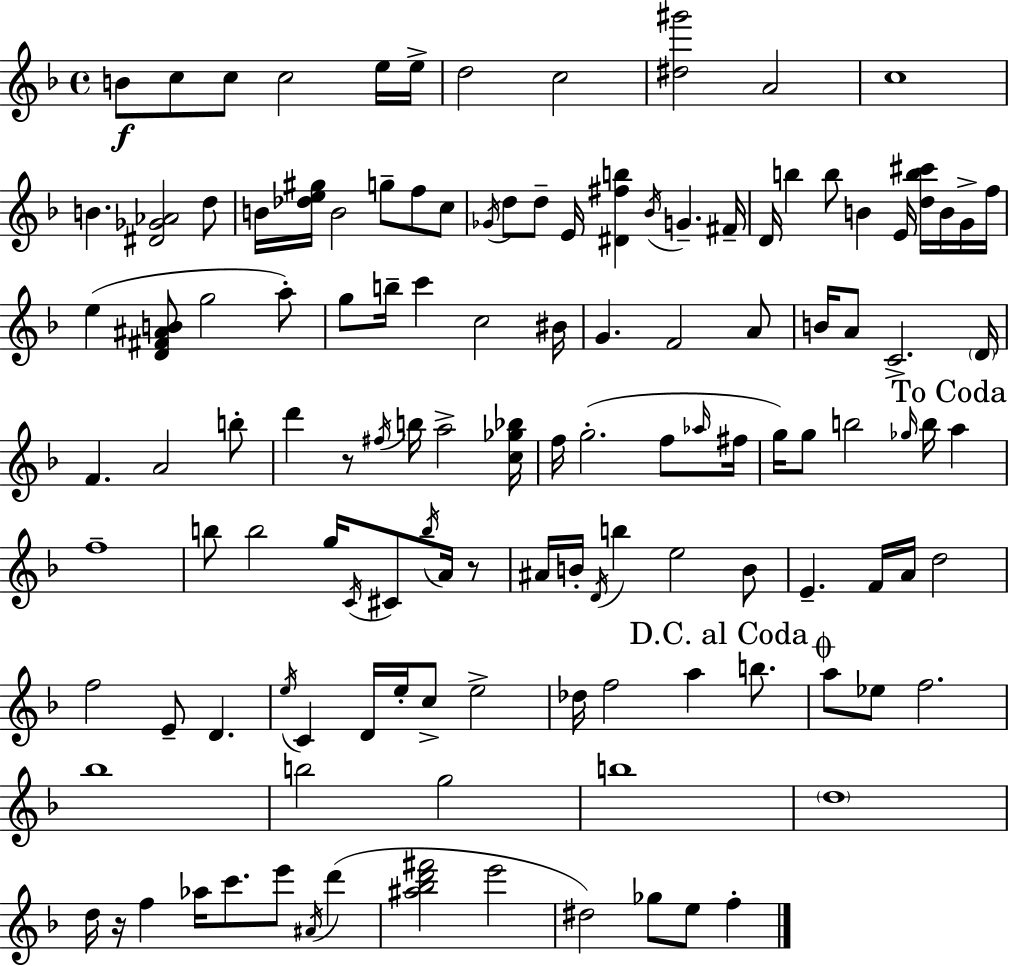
B4/e C5/e C5/e C5/h E5/s E5/s D5/h C5/h [D#5,G#6]/h A4/h C5/w B4/q. [D#4,Gb4,Ab4]/h D5/e B4/s [Db5,E5,G#5]/s B4/h G5/e F5/e C5/e {Gb4/s} D5/e D5/e E4/s [D#4,F#5,B5]/q {Bb4/s} G4/q. F#4/s D4/s B5/q B5/e B4/q E4/s [D5,B5,C#6]/s B4/s G4/s F5/s E5/q [D4,F#4,A#4,B4]/e G5/h A5/e G5/e B5/s C6/q C5/h B#4/s G4/q. F4/h A4/e B4/s A4/e C4/h. D4/s F4/q. A4/h B5/e D6/q R/e {F#5/s} B5/s A5/h [C5,Gb5,Bb5]/s F5/s G5/h. F5/e {Ab5/s} F#5/s G5/s G5/e B5/h {Gb5/s} B5/s A5/q F5/w B5/e B5/h G5/s {C4/s} C#4/e {B5/s} A4/s R/e A#4/s B4/s {D4/s} B5/q E5/h B4/e E4/q. F4/s A4/s D5/h F5/h E4/e D4/q. {E5/s} C4/q D4/s E5/s C5/e E5/h Db5/s F5/h A5/q B5/e. A5/e Eb5/e F5/h. Bb5/w B5/h G5/h B5/w D5/w D5/s R/s F5/q Ab5/s C6/e. E6/e {A#4/s} D6/q [A#5,Bb5,D6,F#6]/h E6/h D#5/h Gb5/e E5/e F5/q